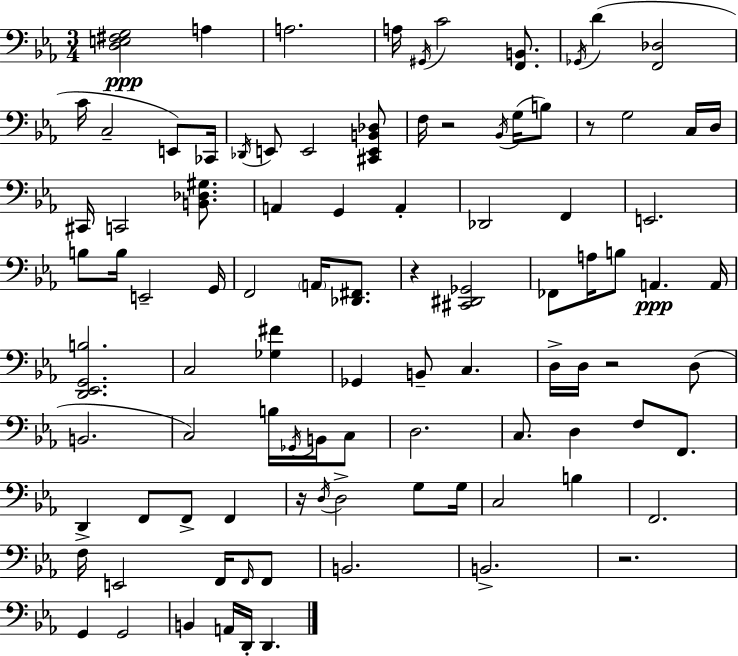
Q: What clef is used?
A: bass